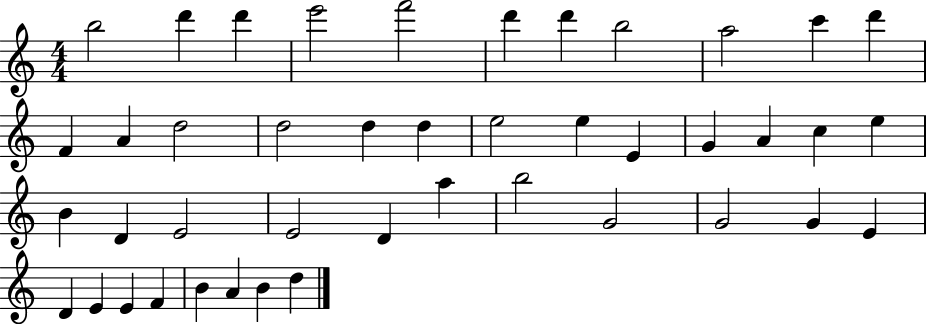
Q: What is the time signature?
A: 4/4